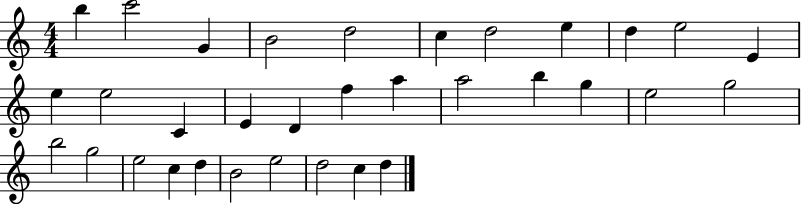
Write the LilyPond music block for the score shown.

{
  \clef treble
  \numericTimeSignature
  \time 4/4
  \key c \major
  b''4 c'''2 g'4 | b'2 d''2 | c''4 d''2 e''4 | d''4 e''2 e'4 | \break e''4 e''2 c'4 | e'4 d'4 f''4 a''4 | a''2 b''4 g''4 | e''2 g''2 | \break b''2 g''2 | e''2 c''4 d''4 | b'2 e''2 | d''2 c''4 d''4 | \break \bar "|."
}